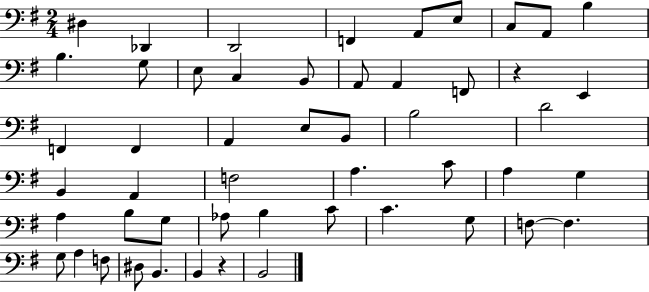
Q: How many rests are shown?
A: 2